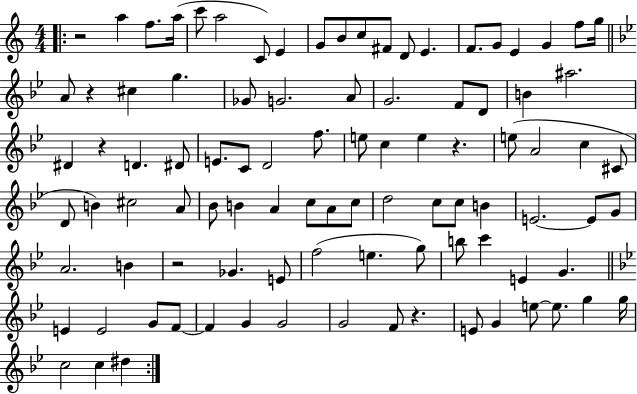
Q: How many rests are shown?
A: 6